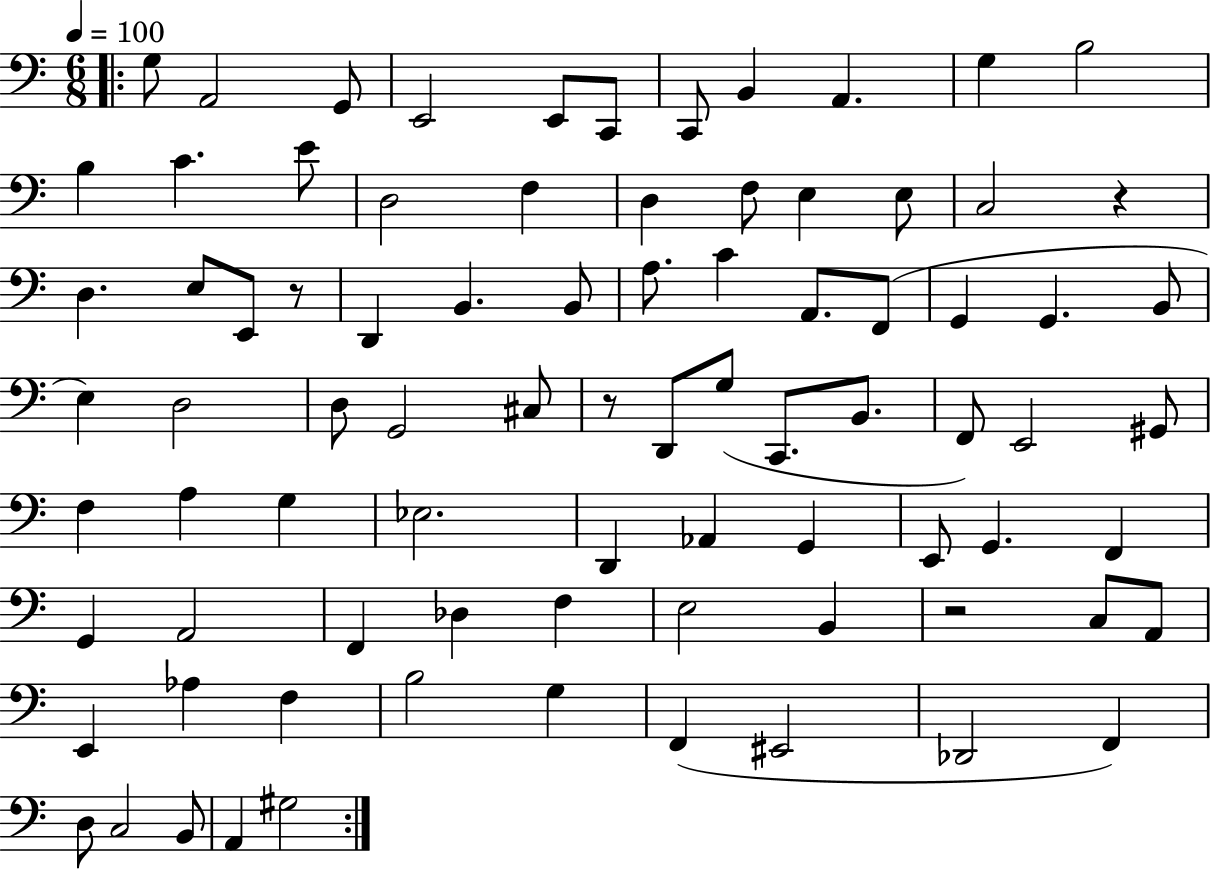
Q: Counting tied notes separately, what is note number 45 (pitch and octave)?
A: E2